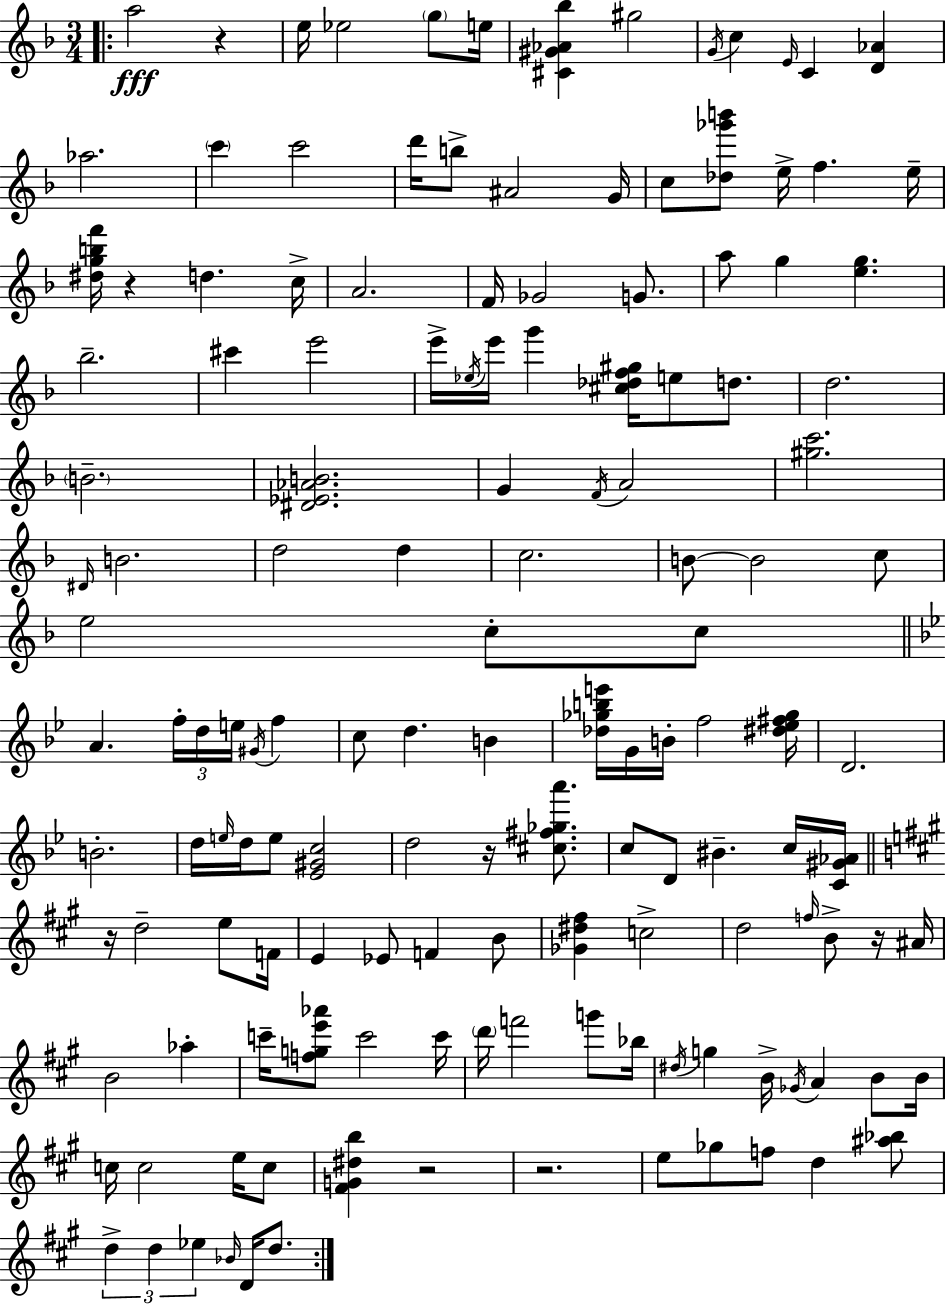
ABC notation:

X:1
T:
M:3/4
L:1/8
K:F
|: !fff!a4 z2 | e/2 _e4 g =e/2 | [^C^G_Ab]2 ^g4 | {/G/2} c2 {E/2} C2 [D_A]2 |
_a6 | c'2 c'4 | d'/2 !accent!=b ^A4 G/2 | c [_d_g'=b'] !accent!e/2 f3 !tenuto!e/2 |
[^dg=bf']/2 z2 =d3 !accent!c/2 | A6 | F/2 _G4 =G3/2 | a g2 [eg]3 |
!tenuto!b6 | ^c'2 e'4 | !accent!e'/2 {/_e/2} =e'/2 g'2 [^c_df^g]/2 =e =d3/2 | d6 |
!tenuto!=B6 | [^D_E_A=B]6 | G2 {/F/2} A4 | [^gc']6 |
{^D/2} =B6 | d4 d2 | c6 | =B- =B4 c |
e4 .c c ||
K:Bb
A3 (3.f/2 d/2 =e/2 {/^G/2} f2 | c d3 =B2 | [_d_g=b=e']/2 =G/2 .=B/2 f4 [^d_e^f_g]/2 | D6 |
.=B6 | d/2 {=e/2} d/2 =e [_E^Gc]4 | d4 z/2 [^c^f_ga']3/2 | c D !tenuto!^B3 c/2 [C^G_A]/2 ||
K:A
z/2 !tenuto!d4 e =F/2 | E2 _E =F2 B | [_G^df]2 !accent!=c4 | d4 {=f/2} !accent!B z/2 ^A/2 |
B4 ._a2 | !tenuto!=c'/2 [=f=ge'_a'] =c'4 =c'/2 | d'/2 =f'4 =g' _b/2 | {/^d/2} =g2 !accent!B/2 {/_G/2} A2 B B/2 |
=c/2 =c4 e/2 =c | [F=G^db]2 z4 | z6 | e _g =f d2 [^a_b] |
(3!accent!d2 d2 _e2 {_B/2} D/2 d3/2 :|